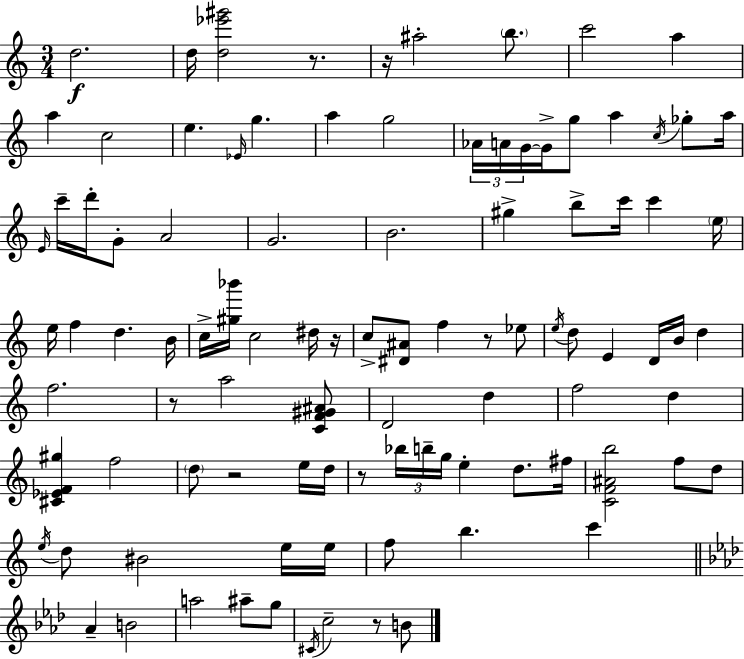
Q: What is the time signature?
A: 3/4